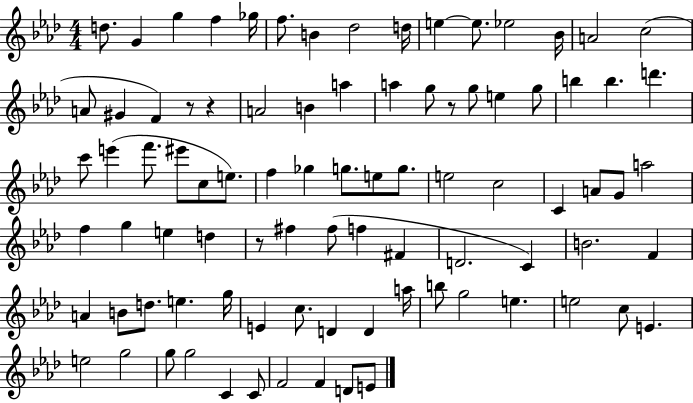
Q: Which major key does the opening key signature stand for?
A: Ab major